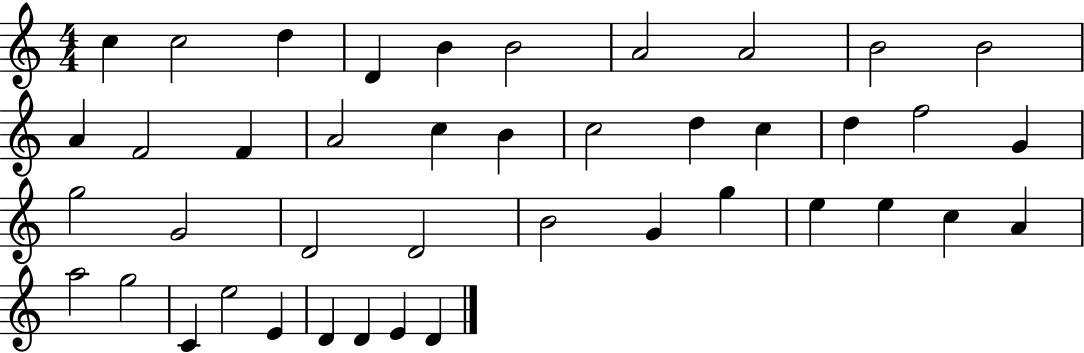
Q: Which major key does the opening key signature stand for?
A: C major